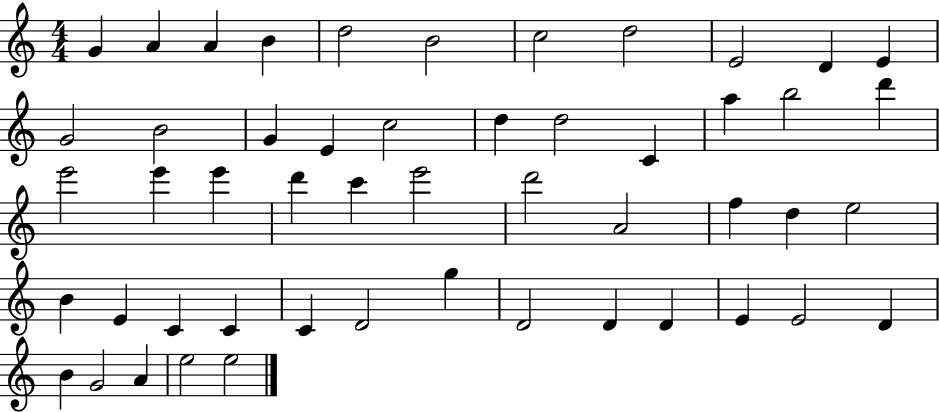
{
  \clef treble
  \numericTimeSignature
  \time 4/4
  \key c \major
  g'4 a'4 a'4 b'4 | d''2 b'2 | c''2 d''2 | e'2 d'4 e'4 | \break g'2 b'2 | g'4 e'4 c''2 | d''4 d''2 c'4 | a''4 b''2 d'''4 | \break e'''2 e'''4 e'''4 | d'''4 c'''4 e'''2 | d'''2 a'2 | f''4 d''4 e''2 | \break b'4 e'4 c'4 c'4 | c'4 d'2 g''4 | d'2 d'4 d'4 | e'4 e'2 d'4 | \break b'4 g'2 a'4 | e''2 e''2 | \bar "|."
}